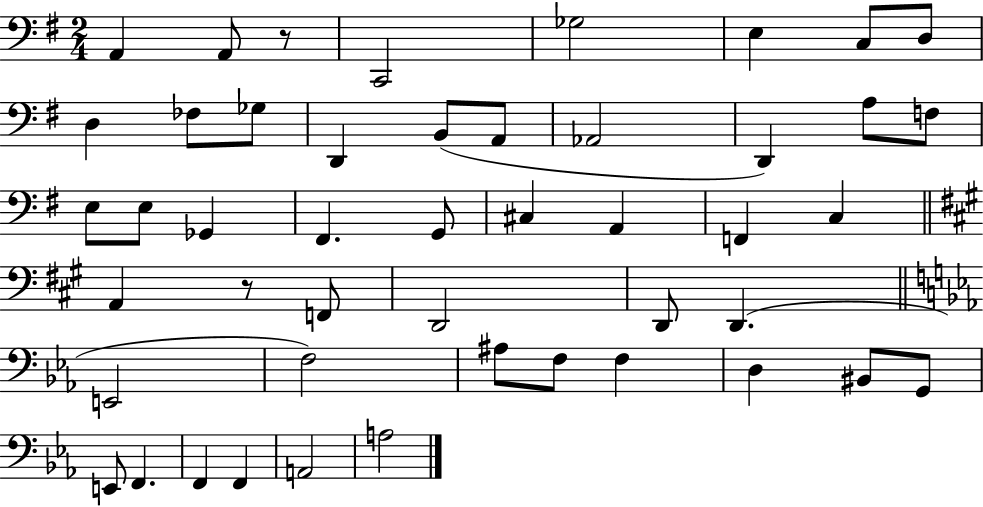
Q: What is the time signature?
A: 2/4